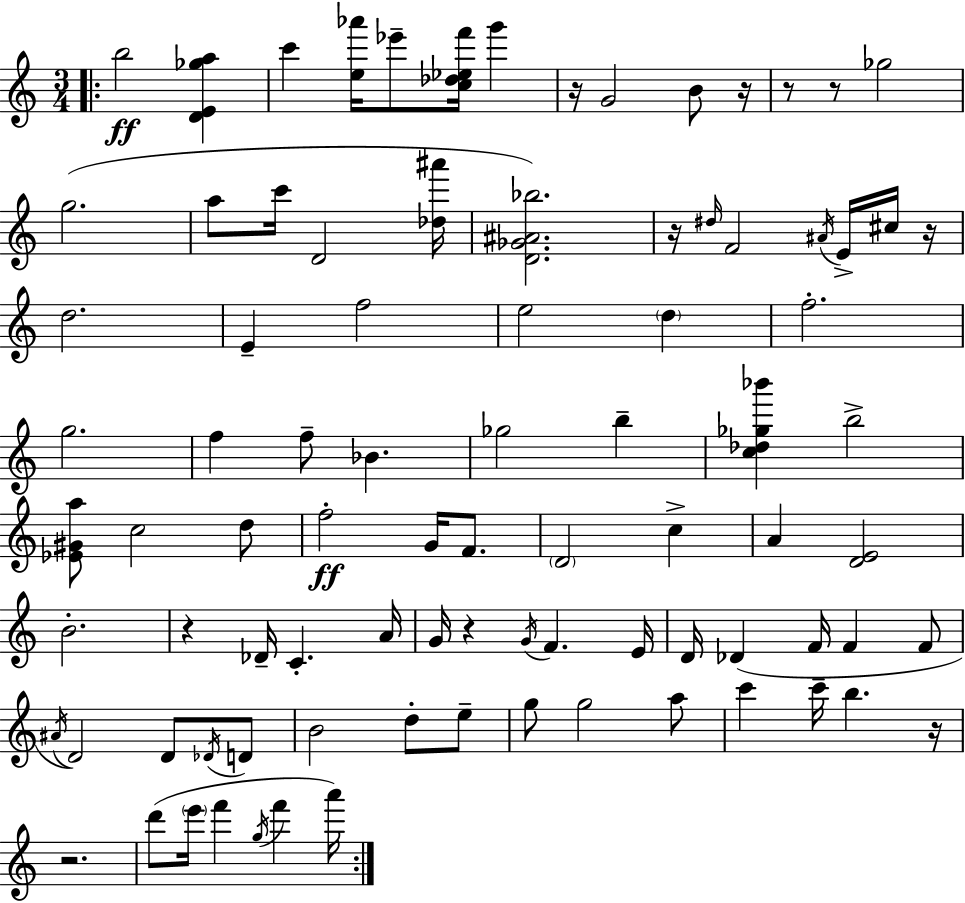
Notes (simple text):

B5/h [D4,E4,Gb5,A5]/q C6/q [E5,Ab6]/s Eb6/e [C5,Db5,Eb5,F6]/s G6/q R/s G4/h B4/e R/s R/e R/e Gb5/h G5/h. A5/e C6/s D4/h [Db5,A#6]/s [D4,Gb4,A#4,Bb5]/h. R/s {D#5/s} F4/h {A#4/s} E4/s C#5/s R/s D5/h. E4/q F5/h E5/h D5/q F5/h. G5/h. F5/q F5/e Bb4/q. Gb5/h B5/q [C5,Db5,Gb5,Bb6]/q B5/h [Eb4,G#4,A5]/e C5/h D5/e F5/h G4/s F4/e. D4/h C5/q A4/q [D4,E4]/h B4/h. R/q Db4/s C4/q. A4/s G4/s R/q {G4/s} F4/q. E4/s D4/s Db4/q F4/s F4/q F4/e {A#4/s} D4/h D4/e {Db4/s} D4/e B4/h D5/e E5/e G5/e G5/h A5/e C6/q C6/s B5/q. R/s R/h. D6/e E6/s F6/q {G5/s} F6/q A6/s